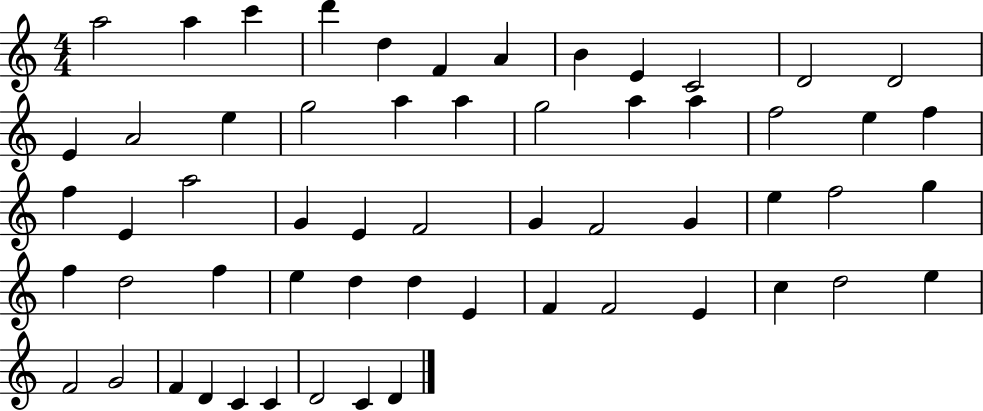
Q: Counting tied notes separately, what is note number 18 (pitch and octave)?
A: A5